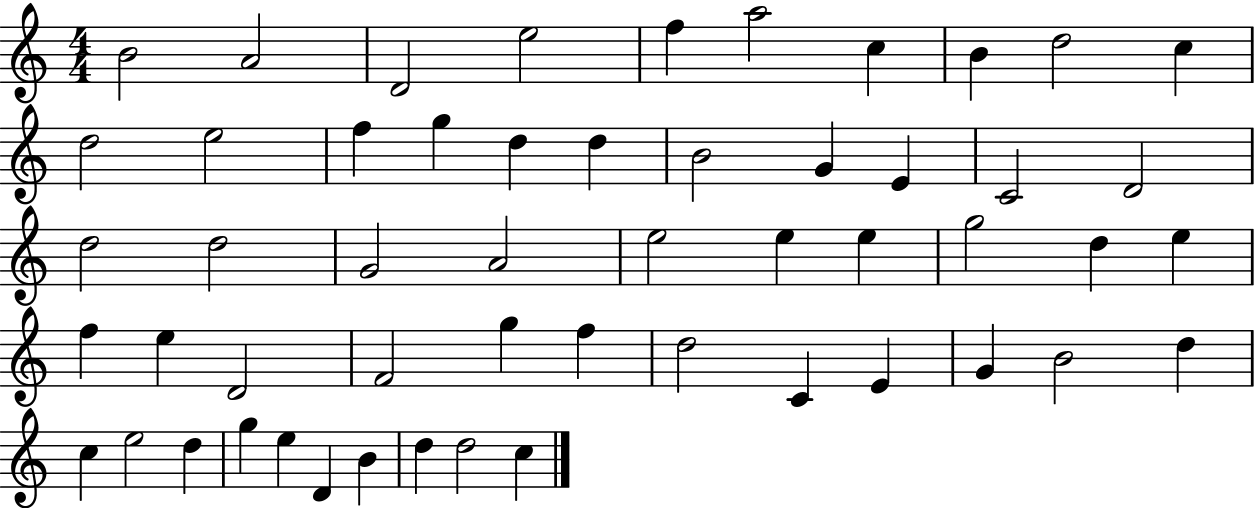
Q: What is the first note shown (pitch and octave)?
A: B4